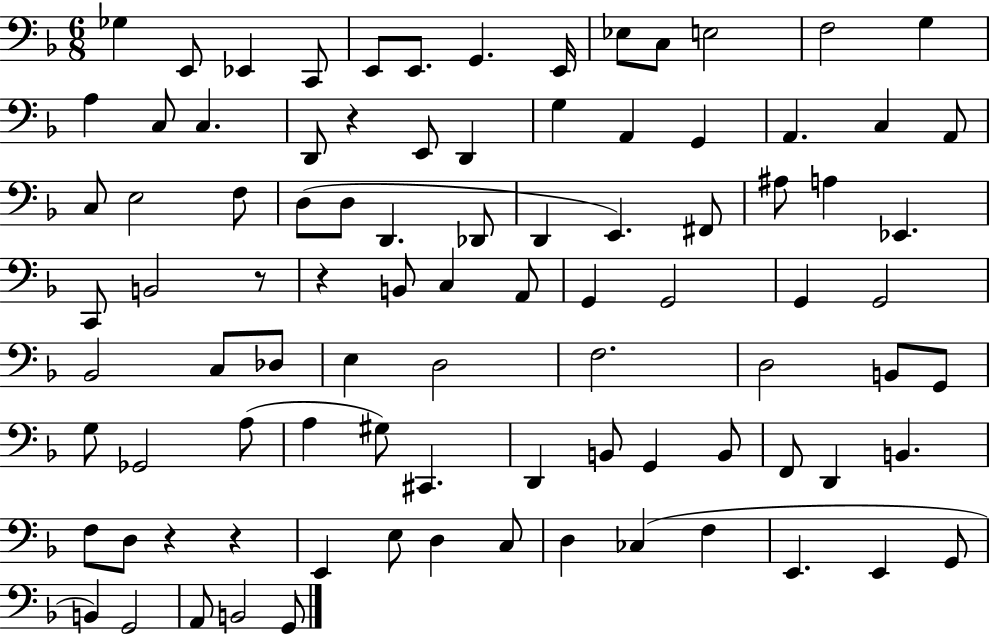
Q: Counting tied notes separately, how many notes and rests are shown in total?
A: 91